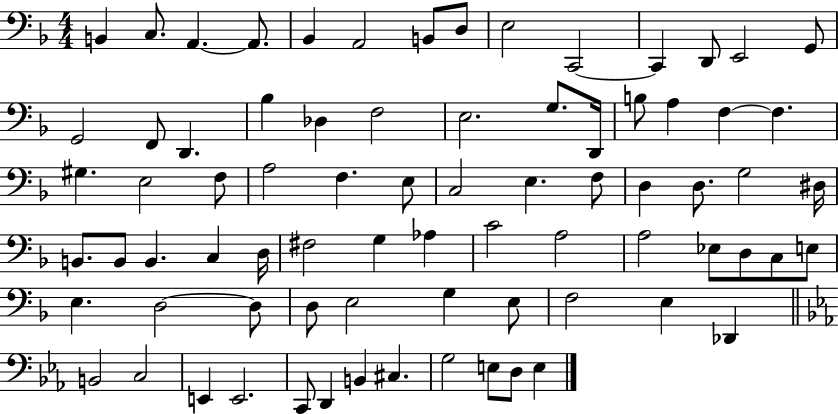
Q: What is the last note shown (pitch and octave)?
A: E3